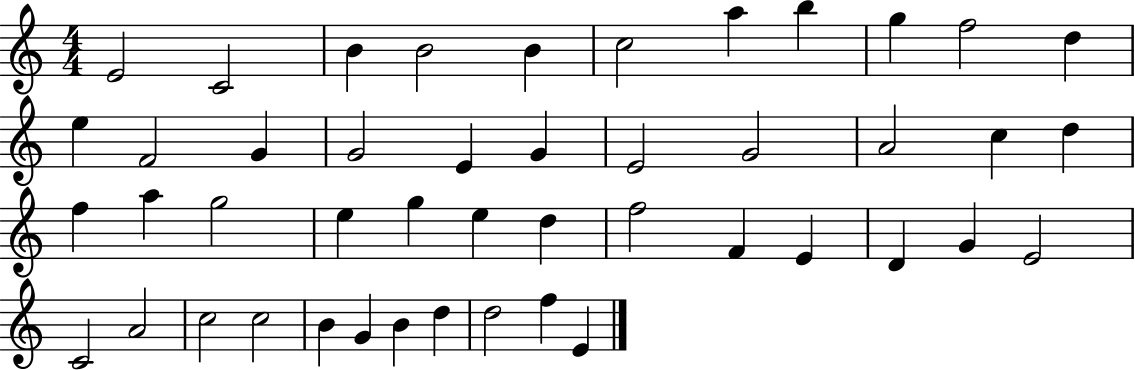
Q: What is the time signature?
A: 4/4